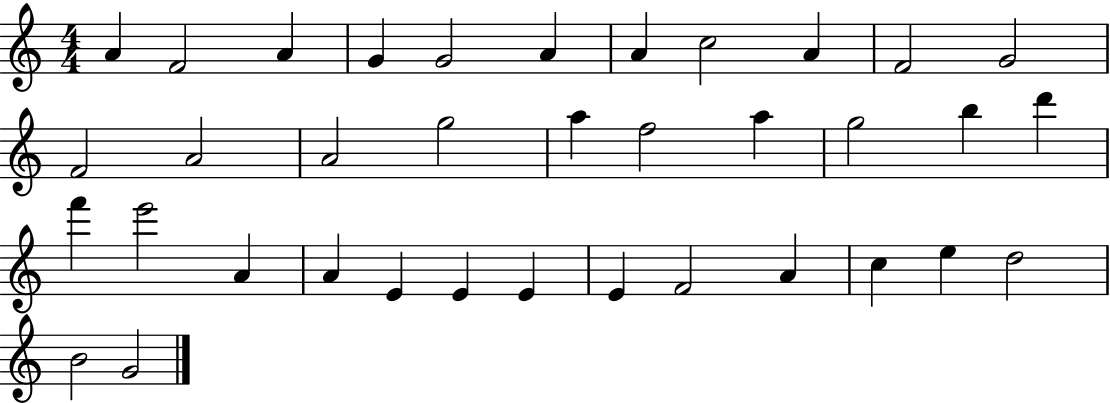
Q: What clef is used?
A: treble